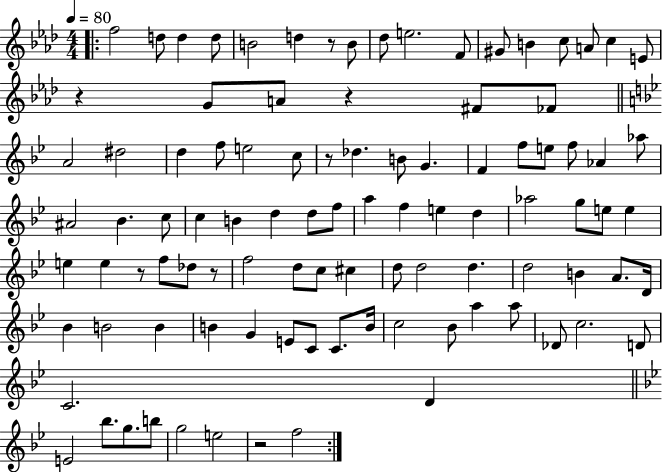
F5/h D5/e D5/q D5/e B4/h D5/q R/e B4/e Db5/e E5/h. F4/e G#4/e B4/q C5/e A4/e C5/q E4/e R/q G4/e A4/e R/q F#4/e Fb4/e A4/h D#5/h D5/q F5/e E5/h C5/e R/e Db5/q. B4/e G4/q. F4/q F5/e E5/e F5/e Ab4/q Ab5/e A#4/h Bb4/q. C5/e C5/q B4/q D5/q D5/e F5/e A5/q F5/q E5/q D5/q Ab5/h G5/e E5/e E5/q E5/q E5/q R/e F5/e Db5/e R/e F5/h D5/e C5/e C#5/q D5/e D5/h D5/q. D5/h B4/q A4/e. D4/s Bb4/q B4/h B4/q B4/q G4/q E4/e C4/e C4/e. B4/s C5/h Bb4/e A5/q A5/e Db4/e C5/h. D4/e C4/h. D4/q E4/h Bb5/e. G5/e. B5/e G5/h E5/h R/h F5/h